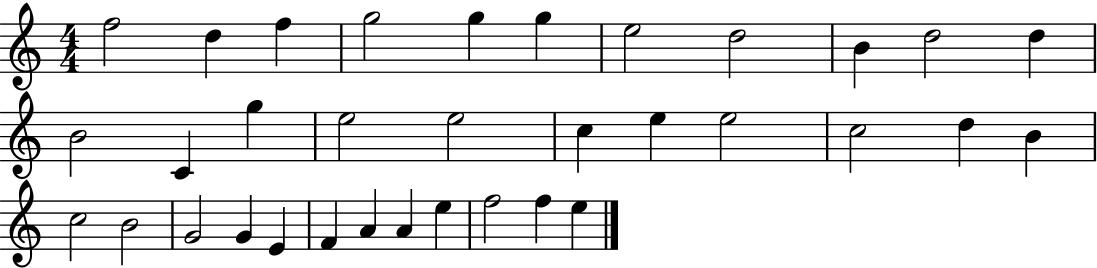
F5/h D5/q F5/q G5/h G5/q G5/q E5/h D5/h B4/q D5/h D5/q B4/h C4/q G5/q E5/h E5/h C5/q E5/q E5/h C5/h D5/q B4/q C5/h B4/h G4/h G4/q E4/q F4/q A4/q A4/q E5/q F5/h F5/q E5/q